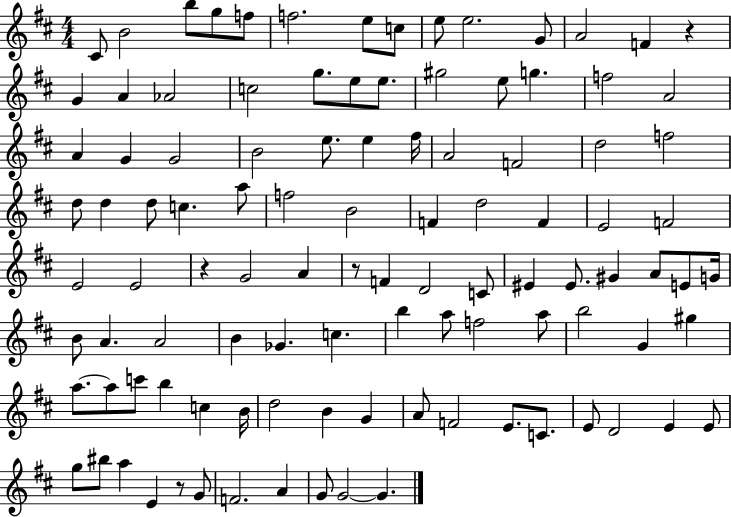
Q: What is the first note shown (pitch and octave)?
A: C#4